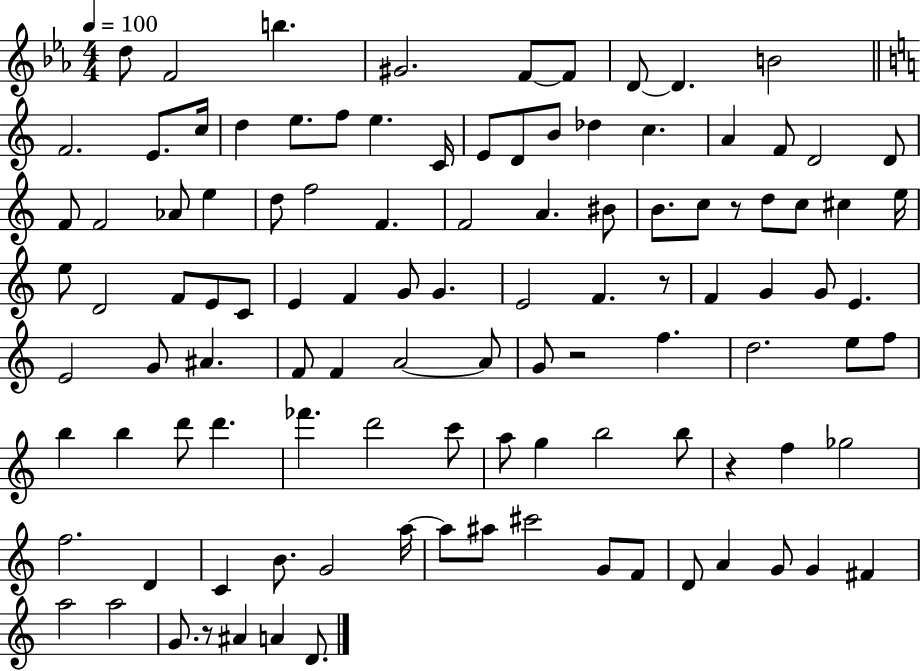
{
  \clef treble
  \numericTimeSignature
  \time 4/4
  \key ees \major
  \tempo 4 = 100
  d''8 f'2 b''4. | gis'2. f'8~ f'8 | d'8~ d'4. b'2 | \bar "||" \break \key a \minor f'2. e'8. c''16 | d''4 e''8. f''8 e''4. c'16 | e'8 d'8 b'8 des''4 c''4. | a'4 f'8 d'2 d'8 | \break f'8 f'2 aes'8 e''4 | d''8 f''2 f'4. | f'2 a'4. bis'8 | b'8. c''8 r8 d''8 c''8 cis''4 e''16 | \break e''8 d'2 f'8 e'8 c'8 | e'4 f'4 g'8 g'4. | e'2 f'4. r8 | f'4 g'4 g'8 e'4. | \break e'2 g'8 ais'4. | f'8 f'4 a'2~ a'8 | g'8 r2 f''4. | d''2. e''8 f''8 | \break b''4 b''4 d'''8 d'''4. | fes'''4. d'''2 c'''8 | a''8 g''4 b''2 b''8 | r4 f''4 ges''2 | \break f''2. d'4 | c'4 b'8. g'2 a''16~ | a''8 ais''8 cis'''2 g'8 f'8 | d'8 a'4 g'8 g'4 fis'4 | \break a''2 a''2 | g'8. r8 ais'4 a'4 d'8. | \bar "|."
}